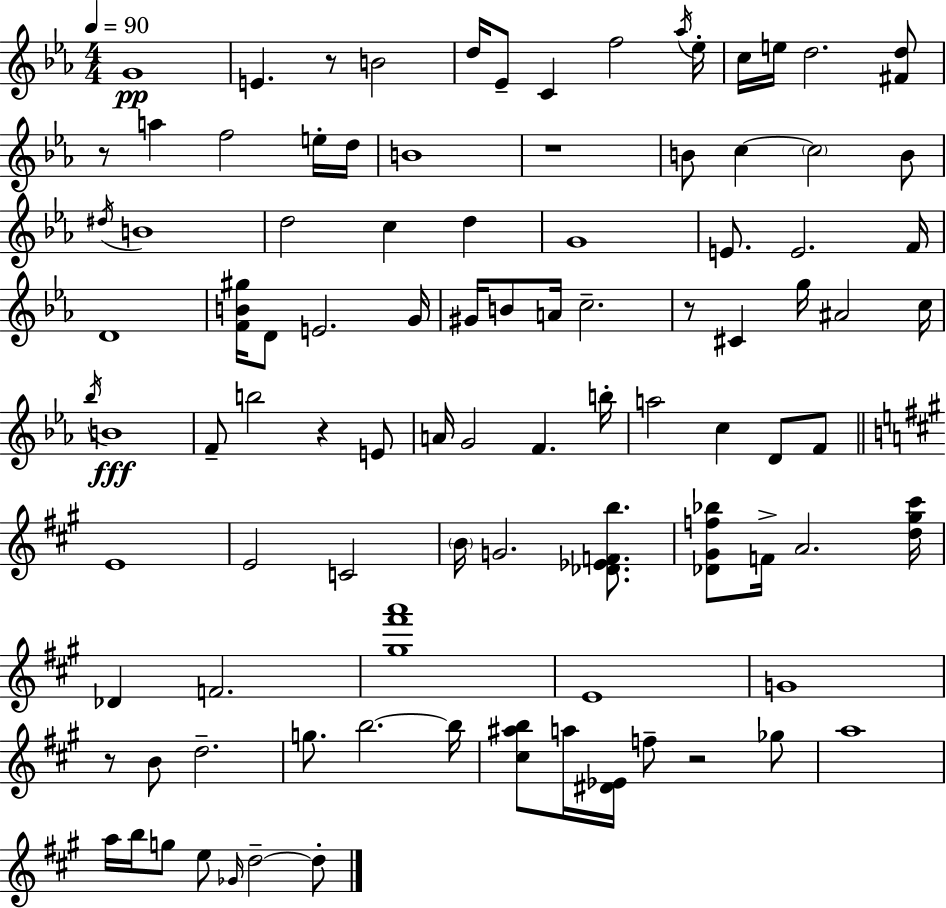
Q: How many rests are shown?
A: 7